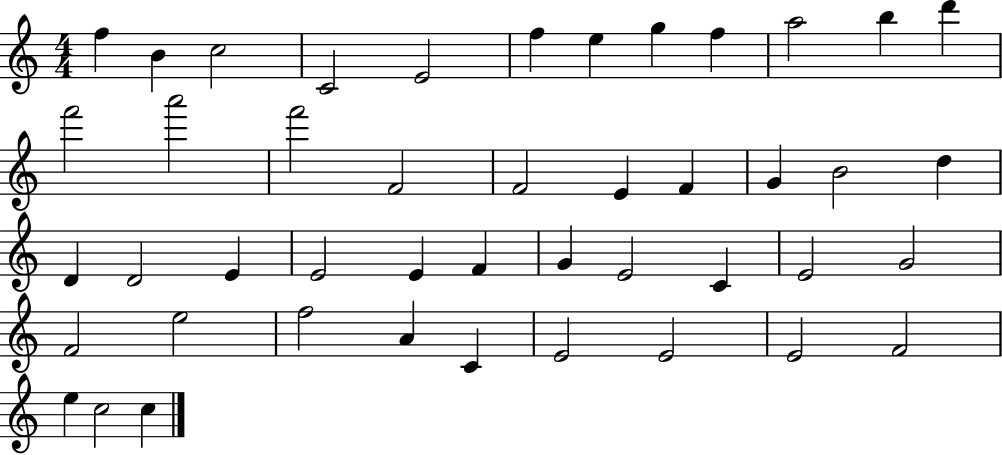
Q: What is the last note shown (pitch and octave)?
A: C5